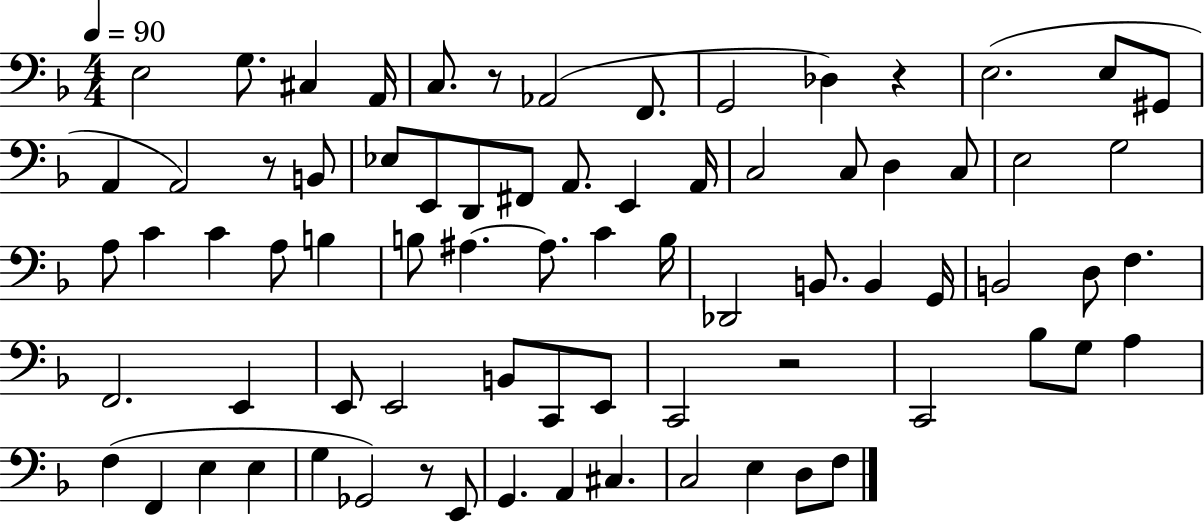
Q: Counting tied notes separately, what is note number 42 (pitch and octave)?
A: G2